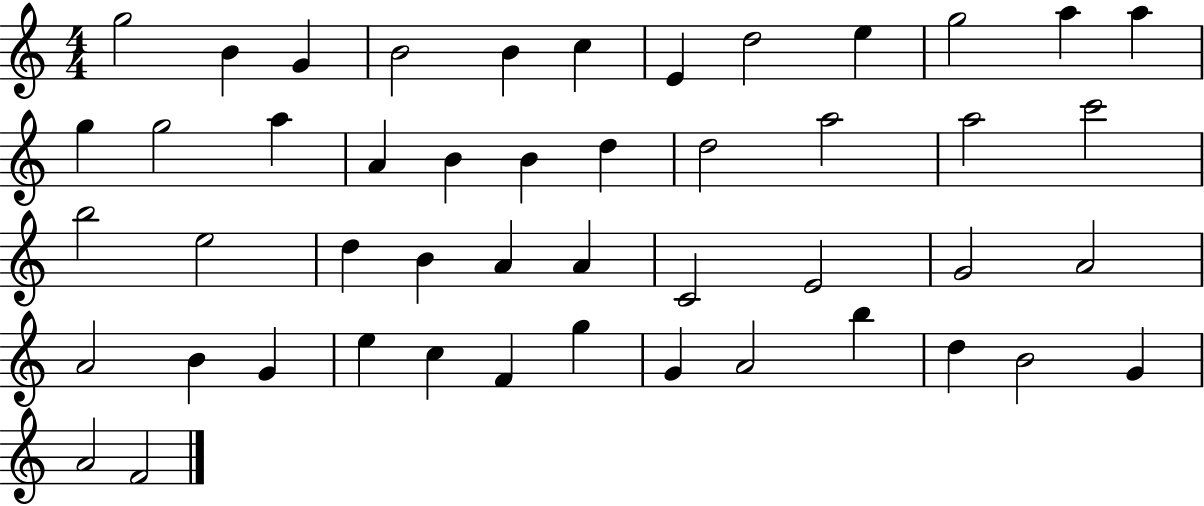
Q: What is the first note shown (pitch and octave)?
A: G5